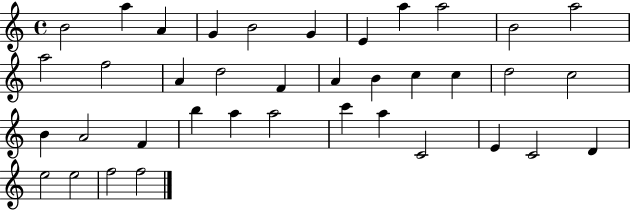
{
  \clef treble
  \time 4/4
  \defaultTimeSignature
  \key c \major
  b'2 a''4 a'4 | g'4 b'2 g'4 | e'4 a''4 a''2 | b'2 a''2 | \break a''2 f''2 | a'4 d''2 f'4 | a'4 b'4 c''4 c''4 | d''2 c''2 | \break b'4 a'2 f'4 | b''4 a''4 a''2 | c'''4 a''4 c'2 | e'4 c'2 d'4 | \break e''2 e''2 | f''2 f''2 | \bar "|."
}